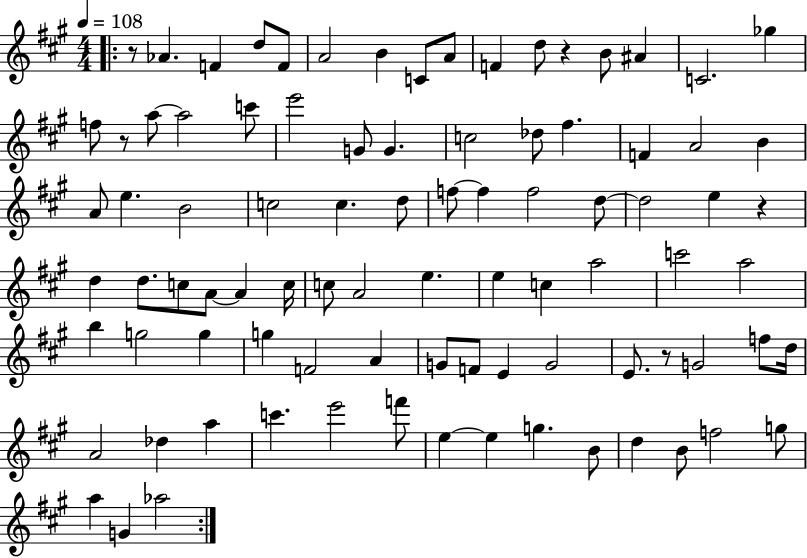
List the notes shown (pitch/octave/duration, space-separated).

R/e Ab4/q. F4/q D5/e F4/e A4/h B4/q C4/e A4/e F4/q D5/e R/q B4/e A#4/q C4/h. Gb5/q F5/e R/e A5/e A5/h C6/e E6/h G4/e G4/q. C5/h Db5/e F#5/q. F4/q A4/h B4/q A4/e E5/q. B4/h C5/h C5/q. D5/e F5/e F5/q F5/h D5/e D5/h E5/q R/q D5/q D5/e. C5/e A4/e A4/q C5/s C5/e A4/h E5/q. E5/q C5/q A5/h C6/h A5/h B5/q G5/h G5/q G5/q F4/h A4/q G4/e F4/e E4/q G4/h E4/e. R/e G4/h F5/e D5/s A4/h Db5/q A5/q C6/q. E6/h F6/e E5/q E5/q G5/q. B4/e D5/q B4/e F5/h G5/e A5/q G4/q Ab5/h